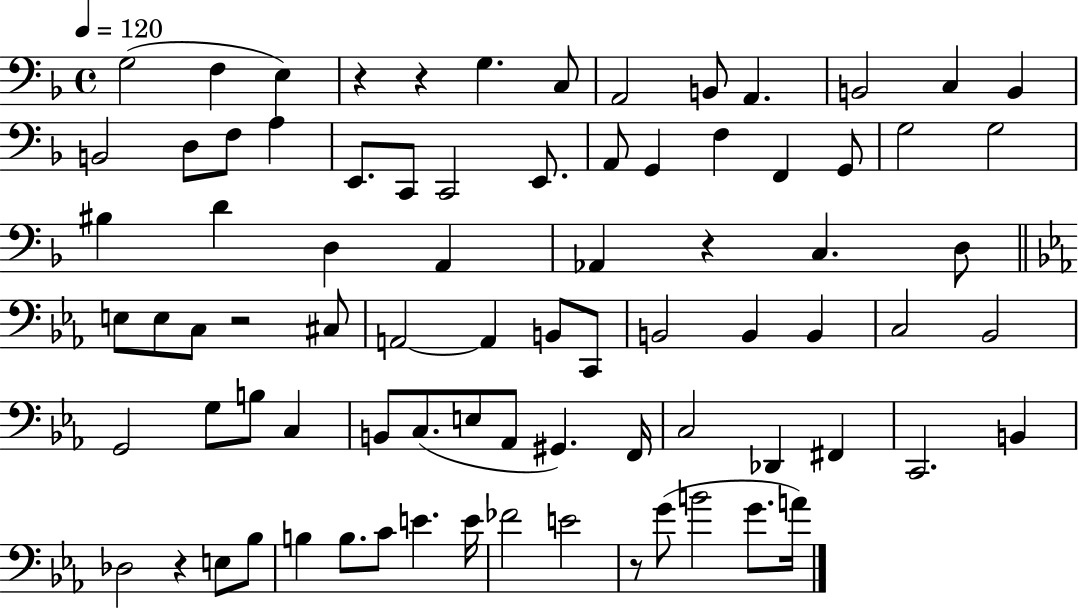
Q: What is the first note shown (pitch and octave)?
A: G3